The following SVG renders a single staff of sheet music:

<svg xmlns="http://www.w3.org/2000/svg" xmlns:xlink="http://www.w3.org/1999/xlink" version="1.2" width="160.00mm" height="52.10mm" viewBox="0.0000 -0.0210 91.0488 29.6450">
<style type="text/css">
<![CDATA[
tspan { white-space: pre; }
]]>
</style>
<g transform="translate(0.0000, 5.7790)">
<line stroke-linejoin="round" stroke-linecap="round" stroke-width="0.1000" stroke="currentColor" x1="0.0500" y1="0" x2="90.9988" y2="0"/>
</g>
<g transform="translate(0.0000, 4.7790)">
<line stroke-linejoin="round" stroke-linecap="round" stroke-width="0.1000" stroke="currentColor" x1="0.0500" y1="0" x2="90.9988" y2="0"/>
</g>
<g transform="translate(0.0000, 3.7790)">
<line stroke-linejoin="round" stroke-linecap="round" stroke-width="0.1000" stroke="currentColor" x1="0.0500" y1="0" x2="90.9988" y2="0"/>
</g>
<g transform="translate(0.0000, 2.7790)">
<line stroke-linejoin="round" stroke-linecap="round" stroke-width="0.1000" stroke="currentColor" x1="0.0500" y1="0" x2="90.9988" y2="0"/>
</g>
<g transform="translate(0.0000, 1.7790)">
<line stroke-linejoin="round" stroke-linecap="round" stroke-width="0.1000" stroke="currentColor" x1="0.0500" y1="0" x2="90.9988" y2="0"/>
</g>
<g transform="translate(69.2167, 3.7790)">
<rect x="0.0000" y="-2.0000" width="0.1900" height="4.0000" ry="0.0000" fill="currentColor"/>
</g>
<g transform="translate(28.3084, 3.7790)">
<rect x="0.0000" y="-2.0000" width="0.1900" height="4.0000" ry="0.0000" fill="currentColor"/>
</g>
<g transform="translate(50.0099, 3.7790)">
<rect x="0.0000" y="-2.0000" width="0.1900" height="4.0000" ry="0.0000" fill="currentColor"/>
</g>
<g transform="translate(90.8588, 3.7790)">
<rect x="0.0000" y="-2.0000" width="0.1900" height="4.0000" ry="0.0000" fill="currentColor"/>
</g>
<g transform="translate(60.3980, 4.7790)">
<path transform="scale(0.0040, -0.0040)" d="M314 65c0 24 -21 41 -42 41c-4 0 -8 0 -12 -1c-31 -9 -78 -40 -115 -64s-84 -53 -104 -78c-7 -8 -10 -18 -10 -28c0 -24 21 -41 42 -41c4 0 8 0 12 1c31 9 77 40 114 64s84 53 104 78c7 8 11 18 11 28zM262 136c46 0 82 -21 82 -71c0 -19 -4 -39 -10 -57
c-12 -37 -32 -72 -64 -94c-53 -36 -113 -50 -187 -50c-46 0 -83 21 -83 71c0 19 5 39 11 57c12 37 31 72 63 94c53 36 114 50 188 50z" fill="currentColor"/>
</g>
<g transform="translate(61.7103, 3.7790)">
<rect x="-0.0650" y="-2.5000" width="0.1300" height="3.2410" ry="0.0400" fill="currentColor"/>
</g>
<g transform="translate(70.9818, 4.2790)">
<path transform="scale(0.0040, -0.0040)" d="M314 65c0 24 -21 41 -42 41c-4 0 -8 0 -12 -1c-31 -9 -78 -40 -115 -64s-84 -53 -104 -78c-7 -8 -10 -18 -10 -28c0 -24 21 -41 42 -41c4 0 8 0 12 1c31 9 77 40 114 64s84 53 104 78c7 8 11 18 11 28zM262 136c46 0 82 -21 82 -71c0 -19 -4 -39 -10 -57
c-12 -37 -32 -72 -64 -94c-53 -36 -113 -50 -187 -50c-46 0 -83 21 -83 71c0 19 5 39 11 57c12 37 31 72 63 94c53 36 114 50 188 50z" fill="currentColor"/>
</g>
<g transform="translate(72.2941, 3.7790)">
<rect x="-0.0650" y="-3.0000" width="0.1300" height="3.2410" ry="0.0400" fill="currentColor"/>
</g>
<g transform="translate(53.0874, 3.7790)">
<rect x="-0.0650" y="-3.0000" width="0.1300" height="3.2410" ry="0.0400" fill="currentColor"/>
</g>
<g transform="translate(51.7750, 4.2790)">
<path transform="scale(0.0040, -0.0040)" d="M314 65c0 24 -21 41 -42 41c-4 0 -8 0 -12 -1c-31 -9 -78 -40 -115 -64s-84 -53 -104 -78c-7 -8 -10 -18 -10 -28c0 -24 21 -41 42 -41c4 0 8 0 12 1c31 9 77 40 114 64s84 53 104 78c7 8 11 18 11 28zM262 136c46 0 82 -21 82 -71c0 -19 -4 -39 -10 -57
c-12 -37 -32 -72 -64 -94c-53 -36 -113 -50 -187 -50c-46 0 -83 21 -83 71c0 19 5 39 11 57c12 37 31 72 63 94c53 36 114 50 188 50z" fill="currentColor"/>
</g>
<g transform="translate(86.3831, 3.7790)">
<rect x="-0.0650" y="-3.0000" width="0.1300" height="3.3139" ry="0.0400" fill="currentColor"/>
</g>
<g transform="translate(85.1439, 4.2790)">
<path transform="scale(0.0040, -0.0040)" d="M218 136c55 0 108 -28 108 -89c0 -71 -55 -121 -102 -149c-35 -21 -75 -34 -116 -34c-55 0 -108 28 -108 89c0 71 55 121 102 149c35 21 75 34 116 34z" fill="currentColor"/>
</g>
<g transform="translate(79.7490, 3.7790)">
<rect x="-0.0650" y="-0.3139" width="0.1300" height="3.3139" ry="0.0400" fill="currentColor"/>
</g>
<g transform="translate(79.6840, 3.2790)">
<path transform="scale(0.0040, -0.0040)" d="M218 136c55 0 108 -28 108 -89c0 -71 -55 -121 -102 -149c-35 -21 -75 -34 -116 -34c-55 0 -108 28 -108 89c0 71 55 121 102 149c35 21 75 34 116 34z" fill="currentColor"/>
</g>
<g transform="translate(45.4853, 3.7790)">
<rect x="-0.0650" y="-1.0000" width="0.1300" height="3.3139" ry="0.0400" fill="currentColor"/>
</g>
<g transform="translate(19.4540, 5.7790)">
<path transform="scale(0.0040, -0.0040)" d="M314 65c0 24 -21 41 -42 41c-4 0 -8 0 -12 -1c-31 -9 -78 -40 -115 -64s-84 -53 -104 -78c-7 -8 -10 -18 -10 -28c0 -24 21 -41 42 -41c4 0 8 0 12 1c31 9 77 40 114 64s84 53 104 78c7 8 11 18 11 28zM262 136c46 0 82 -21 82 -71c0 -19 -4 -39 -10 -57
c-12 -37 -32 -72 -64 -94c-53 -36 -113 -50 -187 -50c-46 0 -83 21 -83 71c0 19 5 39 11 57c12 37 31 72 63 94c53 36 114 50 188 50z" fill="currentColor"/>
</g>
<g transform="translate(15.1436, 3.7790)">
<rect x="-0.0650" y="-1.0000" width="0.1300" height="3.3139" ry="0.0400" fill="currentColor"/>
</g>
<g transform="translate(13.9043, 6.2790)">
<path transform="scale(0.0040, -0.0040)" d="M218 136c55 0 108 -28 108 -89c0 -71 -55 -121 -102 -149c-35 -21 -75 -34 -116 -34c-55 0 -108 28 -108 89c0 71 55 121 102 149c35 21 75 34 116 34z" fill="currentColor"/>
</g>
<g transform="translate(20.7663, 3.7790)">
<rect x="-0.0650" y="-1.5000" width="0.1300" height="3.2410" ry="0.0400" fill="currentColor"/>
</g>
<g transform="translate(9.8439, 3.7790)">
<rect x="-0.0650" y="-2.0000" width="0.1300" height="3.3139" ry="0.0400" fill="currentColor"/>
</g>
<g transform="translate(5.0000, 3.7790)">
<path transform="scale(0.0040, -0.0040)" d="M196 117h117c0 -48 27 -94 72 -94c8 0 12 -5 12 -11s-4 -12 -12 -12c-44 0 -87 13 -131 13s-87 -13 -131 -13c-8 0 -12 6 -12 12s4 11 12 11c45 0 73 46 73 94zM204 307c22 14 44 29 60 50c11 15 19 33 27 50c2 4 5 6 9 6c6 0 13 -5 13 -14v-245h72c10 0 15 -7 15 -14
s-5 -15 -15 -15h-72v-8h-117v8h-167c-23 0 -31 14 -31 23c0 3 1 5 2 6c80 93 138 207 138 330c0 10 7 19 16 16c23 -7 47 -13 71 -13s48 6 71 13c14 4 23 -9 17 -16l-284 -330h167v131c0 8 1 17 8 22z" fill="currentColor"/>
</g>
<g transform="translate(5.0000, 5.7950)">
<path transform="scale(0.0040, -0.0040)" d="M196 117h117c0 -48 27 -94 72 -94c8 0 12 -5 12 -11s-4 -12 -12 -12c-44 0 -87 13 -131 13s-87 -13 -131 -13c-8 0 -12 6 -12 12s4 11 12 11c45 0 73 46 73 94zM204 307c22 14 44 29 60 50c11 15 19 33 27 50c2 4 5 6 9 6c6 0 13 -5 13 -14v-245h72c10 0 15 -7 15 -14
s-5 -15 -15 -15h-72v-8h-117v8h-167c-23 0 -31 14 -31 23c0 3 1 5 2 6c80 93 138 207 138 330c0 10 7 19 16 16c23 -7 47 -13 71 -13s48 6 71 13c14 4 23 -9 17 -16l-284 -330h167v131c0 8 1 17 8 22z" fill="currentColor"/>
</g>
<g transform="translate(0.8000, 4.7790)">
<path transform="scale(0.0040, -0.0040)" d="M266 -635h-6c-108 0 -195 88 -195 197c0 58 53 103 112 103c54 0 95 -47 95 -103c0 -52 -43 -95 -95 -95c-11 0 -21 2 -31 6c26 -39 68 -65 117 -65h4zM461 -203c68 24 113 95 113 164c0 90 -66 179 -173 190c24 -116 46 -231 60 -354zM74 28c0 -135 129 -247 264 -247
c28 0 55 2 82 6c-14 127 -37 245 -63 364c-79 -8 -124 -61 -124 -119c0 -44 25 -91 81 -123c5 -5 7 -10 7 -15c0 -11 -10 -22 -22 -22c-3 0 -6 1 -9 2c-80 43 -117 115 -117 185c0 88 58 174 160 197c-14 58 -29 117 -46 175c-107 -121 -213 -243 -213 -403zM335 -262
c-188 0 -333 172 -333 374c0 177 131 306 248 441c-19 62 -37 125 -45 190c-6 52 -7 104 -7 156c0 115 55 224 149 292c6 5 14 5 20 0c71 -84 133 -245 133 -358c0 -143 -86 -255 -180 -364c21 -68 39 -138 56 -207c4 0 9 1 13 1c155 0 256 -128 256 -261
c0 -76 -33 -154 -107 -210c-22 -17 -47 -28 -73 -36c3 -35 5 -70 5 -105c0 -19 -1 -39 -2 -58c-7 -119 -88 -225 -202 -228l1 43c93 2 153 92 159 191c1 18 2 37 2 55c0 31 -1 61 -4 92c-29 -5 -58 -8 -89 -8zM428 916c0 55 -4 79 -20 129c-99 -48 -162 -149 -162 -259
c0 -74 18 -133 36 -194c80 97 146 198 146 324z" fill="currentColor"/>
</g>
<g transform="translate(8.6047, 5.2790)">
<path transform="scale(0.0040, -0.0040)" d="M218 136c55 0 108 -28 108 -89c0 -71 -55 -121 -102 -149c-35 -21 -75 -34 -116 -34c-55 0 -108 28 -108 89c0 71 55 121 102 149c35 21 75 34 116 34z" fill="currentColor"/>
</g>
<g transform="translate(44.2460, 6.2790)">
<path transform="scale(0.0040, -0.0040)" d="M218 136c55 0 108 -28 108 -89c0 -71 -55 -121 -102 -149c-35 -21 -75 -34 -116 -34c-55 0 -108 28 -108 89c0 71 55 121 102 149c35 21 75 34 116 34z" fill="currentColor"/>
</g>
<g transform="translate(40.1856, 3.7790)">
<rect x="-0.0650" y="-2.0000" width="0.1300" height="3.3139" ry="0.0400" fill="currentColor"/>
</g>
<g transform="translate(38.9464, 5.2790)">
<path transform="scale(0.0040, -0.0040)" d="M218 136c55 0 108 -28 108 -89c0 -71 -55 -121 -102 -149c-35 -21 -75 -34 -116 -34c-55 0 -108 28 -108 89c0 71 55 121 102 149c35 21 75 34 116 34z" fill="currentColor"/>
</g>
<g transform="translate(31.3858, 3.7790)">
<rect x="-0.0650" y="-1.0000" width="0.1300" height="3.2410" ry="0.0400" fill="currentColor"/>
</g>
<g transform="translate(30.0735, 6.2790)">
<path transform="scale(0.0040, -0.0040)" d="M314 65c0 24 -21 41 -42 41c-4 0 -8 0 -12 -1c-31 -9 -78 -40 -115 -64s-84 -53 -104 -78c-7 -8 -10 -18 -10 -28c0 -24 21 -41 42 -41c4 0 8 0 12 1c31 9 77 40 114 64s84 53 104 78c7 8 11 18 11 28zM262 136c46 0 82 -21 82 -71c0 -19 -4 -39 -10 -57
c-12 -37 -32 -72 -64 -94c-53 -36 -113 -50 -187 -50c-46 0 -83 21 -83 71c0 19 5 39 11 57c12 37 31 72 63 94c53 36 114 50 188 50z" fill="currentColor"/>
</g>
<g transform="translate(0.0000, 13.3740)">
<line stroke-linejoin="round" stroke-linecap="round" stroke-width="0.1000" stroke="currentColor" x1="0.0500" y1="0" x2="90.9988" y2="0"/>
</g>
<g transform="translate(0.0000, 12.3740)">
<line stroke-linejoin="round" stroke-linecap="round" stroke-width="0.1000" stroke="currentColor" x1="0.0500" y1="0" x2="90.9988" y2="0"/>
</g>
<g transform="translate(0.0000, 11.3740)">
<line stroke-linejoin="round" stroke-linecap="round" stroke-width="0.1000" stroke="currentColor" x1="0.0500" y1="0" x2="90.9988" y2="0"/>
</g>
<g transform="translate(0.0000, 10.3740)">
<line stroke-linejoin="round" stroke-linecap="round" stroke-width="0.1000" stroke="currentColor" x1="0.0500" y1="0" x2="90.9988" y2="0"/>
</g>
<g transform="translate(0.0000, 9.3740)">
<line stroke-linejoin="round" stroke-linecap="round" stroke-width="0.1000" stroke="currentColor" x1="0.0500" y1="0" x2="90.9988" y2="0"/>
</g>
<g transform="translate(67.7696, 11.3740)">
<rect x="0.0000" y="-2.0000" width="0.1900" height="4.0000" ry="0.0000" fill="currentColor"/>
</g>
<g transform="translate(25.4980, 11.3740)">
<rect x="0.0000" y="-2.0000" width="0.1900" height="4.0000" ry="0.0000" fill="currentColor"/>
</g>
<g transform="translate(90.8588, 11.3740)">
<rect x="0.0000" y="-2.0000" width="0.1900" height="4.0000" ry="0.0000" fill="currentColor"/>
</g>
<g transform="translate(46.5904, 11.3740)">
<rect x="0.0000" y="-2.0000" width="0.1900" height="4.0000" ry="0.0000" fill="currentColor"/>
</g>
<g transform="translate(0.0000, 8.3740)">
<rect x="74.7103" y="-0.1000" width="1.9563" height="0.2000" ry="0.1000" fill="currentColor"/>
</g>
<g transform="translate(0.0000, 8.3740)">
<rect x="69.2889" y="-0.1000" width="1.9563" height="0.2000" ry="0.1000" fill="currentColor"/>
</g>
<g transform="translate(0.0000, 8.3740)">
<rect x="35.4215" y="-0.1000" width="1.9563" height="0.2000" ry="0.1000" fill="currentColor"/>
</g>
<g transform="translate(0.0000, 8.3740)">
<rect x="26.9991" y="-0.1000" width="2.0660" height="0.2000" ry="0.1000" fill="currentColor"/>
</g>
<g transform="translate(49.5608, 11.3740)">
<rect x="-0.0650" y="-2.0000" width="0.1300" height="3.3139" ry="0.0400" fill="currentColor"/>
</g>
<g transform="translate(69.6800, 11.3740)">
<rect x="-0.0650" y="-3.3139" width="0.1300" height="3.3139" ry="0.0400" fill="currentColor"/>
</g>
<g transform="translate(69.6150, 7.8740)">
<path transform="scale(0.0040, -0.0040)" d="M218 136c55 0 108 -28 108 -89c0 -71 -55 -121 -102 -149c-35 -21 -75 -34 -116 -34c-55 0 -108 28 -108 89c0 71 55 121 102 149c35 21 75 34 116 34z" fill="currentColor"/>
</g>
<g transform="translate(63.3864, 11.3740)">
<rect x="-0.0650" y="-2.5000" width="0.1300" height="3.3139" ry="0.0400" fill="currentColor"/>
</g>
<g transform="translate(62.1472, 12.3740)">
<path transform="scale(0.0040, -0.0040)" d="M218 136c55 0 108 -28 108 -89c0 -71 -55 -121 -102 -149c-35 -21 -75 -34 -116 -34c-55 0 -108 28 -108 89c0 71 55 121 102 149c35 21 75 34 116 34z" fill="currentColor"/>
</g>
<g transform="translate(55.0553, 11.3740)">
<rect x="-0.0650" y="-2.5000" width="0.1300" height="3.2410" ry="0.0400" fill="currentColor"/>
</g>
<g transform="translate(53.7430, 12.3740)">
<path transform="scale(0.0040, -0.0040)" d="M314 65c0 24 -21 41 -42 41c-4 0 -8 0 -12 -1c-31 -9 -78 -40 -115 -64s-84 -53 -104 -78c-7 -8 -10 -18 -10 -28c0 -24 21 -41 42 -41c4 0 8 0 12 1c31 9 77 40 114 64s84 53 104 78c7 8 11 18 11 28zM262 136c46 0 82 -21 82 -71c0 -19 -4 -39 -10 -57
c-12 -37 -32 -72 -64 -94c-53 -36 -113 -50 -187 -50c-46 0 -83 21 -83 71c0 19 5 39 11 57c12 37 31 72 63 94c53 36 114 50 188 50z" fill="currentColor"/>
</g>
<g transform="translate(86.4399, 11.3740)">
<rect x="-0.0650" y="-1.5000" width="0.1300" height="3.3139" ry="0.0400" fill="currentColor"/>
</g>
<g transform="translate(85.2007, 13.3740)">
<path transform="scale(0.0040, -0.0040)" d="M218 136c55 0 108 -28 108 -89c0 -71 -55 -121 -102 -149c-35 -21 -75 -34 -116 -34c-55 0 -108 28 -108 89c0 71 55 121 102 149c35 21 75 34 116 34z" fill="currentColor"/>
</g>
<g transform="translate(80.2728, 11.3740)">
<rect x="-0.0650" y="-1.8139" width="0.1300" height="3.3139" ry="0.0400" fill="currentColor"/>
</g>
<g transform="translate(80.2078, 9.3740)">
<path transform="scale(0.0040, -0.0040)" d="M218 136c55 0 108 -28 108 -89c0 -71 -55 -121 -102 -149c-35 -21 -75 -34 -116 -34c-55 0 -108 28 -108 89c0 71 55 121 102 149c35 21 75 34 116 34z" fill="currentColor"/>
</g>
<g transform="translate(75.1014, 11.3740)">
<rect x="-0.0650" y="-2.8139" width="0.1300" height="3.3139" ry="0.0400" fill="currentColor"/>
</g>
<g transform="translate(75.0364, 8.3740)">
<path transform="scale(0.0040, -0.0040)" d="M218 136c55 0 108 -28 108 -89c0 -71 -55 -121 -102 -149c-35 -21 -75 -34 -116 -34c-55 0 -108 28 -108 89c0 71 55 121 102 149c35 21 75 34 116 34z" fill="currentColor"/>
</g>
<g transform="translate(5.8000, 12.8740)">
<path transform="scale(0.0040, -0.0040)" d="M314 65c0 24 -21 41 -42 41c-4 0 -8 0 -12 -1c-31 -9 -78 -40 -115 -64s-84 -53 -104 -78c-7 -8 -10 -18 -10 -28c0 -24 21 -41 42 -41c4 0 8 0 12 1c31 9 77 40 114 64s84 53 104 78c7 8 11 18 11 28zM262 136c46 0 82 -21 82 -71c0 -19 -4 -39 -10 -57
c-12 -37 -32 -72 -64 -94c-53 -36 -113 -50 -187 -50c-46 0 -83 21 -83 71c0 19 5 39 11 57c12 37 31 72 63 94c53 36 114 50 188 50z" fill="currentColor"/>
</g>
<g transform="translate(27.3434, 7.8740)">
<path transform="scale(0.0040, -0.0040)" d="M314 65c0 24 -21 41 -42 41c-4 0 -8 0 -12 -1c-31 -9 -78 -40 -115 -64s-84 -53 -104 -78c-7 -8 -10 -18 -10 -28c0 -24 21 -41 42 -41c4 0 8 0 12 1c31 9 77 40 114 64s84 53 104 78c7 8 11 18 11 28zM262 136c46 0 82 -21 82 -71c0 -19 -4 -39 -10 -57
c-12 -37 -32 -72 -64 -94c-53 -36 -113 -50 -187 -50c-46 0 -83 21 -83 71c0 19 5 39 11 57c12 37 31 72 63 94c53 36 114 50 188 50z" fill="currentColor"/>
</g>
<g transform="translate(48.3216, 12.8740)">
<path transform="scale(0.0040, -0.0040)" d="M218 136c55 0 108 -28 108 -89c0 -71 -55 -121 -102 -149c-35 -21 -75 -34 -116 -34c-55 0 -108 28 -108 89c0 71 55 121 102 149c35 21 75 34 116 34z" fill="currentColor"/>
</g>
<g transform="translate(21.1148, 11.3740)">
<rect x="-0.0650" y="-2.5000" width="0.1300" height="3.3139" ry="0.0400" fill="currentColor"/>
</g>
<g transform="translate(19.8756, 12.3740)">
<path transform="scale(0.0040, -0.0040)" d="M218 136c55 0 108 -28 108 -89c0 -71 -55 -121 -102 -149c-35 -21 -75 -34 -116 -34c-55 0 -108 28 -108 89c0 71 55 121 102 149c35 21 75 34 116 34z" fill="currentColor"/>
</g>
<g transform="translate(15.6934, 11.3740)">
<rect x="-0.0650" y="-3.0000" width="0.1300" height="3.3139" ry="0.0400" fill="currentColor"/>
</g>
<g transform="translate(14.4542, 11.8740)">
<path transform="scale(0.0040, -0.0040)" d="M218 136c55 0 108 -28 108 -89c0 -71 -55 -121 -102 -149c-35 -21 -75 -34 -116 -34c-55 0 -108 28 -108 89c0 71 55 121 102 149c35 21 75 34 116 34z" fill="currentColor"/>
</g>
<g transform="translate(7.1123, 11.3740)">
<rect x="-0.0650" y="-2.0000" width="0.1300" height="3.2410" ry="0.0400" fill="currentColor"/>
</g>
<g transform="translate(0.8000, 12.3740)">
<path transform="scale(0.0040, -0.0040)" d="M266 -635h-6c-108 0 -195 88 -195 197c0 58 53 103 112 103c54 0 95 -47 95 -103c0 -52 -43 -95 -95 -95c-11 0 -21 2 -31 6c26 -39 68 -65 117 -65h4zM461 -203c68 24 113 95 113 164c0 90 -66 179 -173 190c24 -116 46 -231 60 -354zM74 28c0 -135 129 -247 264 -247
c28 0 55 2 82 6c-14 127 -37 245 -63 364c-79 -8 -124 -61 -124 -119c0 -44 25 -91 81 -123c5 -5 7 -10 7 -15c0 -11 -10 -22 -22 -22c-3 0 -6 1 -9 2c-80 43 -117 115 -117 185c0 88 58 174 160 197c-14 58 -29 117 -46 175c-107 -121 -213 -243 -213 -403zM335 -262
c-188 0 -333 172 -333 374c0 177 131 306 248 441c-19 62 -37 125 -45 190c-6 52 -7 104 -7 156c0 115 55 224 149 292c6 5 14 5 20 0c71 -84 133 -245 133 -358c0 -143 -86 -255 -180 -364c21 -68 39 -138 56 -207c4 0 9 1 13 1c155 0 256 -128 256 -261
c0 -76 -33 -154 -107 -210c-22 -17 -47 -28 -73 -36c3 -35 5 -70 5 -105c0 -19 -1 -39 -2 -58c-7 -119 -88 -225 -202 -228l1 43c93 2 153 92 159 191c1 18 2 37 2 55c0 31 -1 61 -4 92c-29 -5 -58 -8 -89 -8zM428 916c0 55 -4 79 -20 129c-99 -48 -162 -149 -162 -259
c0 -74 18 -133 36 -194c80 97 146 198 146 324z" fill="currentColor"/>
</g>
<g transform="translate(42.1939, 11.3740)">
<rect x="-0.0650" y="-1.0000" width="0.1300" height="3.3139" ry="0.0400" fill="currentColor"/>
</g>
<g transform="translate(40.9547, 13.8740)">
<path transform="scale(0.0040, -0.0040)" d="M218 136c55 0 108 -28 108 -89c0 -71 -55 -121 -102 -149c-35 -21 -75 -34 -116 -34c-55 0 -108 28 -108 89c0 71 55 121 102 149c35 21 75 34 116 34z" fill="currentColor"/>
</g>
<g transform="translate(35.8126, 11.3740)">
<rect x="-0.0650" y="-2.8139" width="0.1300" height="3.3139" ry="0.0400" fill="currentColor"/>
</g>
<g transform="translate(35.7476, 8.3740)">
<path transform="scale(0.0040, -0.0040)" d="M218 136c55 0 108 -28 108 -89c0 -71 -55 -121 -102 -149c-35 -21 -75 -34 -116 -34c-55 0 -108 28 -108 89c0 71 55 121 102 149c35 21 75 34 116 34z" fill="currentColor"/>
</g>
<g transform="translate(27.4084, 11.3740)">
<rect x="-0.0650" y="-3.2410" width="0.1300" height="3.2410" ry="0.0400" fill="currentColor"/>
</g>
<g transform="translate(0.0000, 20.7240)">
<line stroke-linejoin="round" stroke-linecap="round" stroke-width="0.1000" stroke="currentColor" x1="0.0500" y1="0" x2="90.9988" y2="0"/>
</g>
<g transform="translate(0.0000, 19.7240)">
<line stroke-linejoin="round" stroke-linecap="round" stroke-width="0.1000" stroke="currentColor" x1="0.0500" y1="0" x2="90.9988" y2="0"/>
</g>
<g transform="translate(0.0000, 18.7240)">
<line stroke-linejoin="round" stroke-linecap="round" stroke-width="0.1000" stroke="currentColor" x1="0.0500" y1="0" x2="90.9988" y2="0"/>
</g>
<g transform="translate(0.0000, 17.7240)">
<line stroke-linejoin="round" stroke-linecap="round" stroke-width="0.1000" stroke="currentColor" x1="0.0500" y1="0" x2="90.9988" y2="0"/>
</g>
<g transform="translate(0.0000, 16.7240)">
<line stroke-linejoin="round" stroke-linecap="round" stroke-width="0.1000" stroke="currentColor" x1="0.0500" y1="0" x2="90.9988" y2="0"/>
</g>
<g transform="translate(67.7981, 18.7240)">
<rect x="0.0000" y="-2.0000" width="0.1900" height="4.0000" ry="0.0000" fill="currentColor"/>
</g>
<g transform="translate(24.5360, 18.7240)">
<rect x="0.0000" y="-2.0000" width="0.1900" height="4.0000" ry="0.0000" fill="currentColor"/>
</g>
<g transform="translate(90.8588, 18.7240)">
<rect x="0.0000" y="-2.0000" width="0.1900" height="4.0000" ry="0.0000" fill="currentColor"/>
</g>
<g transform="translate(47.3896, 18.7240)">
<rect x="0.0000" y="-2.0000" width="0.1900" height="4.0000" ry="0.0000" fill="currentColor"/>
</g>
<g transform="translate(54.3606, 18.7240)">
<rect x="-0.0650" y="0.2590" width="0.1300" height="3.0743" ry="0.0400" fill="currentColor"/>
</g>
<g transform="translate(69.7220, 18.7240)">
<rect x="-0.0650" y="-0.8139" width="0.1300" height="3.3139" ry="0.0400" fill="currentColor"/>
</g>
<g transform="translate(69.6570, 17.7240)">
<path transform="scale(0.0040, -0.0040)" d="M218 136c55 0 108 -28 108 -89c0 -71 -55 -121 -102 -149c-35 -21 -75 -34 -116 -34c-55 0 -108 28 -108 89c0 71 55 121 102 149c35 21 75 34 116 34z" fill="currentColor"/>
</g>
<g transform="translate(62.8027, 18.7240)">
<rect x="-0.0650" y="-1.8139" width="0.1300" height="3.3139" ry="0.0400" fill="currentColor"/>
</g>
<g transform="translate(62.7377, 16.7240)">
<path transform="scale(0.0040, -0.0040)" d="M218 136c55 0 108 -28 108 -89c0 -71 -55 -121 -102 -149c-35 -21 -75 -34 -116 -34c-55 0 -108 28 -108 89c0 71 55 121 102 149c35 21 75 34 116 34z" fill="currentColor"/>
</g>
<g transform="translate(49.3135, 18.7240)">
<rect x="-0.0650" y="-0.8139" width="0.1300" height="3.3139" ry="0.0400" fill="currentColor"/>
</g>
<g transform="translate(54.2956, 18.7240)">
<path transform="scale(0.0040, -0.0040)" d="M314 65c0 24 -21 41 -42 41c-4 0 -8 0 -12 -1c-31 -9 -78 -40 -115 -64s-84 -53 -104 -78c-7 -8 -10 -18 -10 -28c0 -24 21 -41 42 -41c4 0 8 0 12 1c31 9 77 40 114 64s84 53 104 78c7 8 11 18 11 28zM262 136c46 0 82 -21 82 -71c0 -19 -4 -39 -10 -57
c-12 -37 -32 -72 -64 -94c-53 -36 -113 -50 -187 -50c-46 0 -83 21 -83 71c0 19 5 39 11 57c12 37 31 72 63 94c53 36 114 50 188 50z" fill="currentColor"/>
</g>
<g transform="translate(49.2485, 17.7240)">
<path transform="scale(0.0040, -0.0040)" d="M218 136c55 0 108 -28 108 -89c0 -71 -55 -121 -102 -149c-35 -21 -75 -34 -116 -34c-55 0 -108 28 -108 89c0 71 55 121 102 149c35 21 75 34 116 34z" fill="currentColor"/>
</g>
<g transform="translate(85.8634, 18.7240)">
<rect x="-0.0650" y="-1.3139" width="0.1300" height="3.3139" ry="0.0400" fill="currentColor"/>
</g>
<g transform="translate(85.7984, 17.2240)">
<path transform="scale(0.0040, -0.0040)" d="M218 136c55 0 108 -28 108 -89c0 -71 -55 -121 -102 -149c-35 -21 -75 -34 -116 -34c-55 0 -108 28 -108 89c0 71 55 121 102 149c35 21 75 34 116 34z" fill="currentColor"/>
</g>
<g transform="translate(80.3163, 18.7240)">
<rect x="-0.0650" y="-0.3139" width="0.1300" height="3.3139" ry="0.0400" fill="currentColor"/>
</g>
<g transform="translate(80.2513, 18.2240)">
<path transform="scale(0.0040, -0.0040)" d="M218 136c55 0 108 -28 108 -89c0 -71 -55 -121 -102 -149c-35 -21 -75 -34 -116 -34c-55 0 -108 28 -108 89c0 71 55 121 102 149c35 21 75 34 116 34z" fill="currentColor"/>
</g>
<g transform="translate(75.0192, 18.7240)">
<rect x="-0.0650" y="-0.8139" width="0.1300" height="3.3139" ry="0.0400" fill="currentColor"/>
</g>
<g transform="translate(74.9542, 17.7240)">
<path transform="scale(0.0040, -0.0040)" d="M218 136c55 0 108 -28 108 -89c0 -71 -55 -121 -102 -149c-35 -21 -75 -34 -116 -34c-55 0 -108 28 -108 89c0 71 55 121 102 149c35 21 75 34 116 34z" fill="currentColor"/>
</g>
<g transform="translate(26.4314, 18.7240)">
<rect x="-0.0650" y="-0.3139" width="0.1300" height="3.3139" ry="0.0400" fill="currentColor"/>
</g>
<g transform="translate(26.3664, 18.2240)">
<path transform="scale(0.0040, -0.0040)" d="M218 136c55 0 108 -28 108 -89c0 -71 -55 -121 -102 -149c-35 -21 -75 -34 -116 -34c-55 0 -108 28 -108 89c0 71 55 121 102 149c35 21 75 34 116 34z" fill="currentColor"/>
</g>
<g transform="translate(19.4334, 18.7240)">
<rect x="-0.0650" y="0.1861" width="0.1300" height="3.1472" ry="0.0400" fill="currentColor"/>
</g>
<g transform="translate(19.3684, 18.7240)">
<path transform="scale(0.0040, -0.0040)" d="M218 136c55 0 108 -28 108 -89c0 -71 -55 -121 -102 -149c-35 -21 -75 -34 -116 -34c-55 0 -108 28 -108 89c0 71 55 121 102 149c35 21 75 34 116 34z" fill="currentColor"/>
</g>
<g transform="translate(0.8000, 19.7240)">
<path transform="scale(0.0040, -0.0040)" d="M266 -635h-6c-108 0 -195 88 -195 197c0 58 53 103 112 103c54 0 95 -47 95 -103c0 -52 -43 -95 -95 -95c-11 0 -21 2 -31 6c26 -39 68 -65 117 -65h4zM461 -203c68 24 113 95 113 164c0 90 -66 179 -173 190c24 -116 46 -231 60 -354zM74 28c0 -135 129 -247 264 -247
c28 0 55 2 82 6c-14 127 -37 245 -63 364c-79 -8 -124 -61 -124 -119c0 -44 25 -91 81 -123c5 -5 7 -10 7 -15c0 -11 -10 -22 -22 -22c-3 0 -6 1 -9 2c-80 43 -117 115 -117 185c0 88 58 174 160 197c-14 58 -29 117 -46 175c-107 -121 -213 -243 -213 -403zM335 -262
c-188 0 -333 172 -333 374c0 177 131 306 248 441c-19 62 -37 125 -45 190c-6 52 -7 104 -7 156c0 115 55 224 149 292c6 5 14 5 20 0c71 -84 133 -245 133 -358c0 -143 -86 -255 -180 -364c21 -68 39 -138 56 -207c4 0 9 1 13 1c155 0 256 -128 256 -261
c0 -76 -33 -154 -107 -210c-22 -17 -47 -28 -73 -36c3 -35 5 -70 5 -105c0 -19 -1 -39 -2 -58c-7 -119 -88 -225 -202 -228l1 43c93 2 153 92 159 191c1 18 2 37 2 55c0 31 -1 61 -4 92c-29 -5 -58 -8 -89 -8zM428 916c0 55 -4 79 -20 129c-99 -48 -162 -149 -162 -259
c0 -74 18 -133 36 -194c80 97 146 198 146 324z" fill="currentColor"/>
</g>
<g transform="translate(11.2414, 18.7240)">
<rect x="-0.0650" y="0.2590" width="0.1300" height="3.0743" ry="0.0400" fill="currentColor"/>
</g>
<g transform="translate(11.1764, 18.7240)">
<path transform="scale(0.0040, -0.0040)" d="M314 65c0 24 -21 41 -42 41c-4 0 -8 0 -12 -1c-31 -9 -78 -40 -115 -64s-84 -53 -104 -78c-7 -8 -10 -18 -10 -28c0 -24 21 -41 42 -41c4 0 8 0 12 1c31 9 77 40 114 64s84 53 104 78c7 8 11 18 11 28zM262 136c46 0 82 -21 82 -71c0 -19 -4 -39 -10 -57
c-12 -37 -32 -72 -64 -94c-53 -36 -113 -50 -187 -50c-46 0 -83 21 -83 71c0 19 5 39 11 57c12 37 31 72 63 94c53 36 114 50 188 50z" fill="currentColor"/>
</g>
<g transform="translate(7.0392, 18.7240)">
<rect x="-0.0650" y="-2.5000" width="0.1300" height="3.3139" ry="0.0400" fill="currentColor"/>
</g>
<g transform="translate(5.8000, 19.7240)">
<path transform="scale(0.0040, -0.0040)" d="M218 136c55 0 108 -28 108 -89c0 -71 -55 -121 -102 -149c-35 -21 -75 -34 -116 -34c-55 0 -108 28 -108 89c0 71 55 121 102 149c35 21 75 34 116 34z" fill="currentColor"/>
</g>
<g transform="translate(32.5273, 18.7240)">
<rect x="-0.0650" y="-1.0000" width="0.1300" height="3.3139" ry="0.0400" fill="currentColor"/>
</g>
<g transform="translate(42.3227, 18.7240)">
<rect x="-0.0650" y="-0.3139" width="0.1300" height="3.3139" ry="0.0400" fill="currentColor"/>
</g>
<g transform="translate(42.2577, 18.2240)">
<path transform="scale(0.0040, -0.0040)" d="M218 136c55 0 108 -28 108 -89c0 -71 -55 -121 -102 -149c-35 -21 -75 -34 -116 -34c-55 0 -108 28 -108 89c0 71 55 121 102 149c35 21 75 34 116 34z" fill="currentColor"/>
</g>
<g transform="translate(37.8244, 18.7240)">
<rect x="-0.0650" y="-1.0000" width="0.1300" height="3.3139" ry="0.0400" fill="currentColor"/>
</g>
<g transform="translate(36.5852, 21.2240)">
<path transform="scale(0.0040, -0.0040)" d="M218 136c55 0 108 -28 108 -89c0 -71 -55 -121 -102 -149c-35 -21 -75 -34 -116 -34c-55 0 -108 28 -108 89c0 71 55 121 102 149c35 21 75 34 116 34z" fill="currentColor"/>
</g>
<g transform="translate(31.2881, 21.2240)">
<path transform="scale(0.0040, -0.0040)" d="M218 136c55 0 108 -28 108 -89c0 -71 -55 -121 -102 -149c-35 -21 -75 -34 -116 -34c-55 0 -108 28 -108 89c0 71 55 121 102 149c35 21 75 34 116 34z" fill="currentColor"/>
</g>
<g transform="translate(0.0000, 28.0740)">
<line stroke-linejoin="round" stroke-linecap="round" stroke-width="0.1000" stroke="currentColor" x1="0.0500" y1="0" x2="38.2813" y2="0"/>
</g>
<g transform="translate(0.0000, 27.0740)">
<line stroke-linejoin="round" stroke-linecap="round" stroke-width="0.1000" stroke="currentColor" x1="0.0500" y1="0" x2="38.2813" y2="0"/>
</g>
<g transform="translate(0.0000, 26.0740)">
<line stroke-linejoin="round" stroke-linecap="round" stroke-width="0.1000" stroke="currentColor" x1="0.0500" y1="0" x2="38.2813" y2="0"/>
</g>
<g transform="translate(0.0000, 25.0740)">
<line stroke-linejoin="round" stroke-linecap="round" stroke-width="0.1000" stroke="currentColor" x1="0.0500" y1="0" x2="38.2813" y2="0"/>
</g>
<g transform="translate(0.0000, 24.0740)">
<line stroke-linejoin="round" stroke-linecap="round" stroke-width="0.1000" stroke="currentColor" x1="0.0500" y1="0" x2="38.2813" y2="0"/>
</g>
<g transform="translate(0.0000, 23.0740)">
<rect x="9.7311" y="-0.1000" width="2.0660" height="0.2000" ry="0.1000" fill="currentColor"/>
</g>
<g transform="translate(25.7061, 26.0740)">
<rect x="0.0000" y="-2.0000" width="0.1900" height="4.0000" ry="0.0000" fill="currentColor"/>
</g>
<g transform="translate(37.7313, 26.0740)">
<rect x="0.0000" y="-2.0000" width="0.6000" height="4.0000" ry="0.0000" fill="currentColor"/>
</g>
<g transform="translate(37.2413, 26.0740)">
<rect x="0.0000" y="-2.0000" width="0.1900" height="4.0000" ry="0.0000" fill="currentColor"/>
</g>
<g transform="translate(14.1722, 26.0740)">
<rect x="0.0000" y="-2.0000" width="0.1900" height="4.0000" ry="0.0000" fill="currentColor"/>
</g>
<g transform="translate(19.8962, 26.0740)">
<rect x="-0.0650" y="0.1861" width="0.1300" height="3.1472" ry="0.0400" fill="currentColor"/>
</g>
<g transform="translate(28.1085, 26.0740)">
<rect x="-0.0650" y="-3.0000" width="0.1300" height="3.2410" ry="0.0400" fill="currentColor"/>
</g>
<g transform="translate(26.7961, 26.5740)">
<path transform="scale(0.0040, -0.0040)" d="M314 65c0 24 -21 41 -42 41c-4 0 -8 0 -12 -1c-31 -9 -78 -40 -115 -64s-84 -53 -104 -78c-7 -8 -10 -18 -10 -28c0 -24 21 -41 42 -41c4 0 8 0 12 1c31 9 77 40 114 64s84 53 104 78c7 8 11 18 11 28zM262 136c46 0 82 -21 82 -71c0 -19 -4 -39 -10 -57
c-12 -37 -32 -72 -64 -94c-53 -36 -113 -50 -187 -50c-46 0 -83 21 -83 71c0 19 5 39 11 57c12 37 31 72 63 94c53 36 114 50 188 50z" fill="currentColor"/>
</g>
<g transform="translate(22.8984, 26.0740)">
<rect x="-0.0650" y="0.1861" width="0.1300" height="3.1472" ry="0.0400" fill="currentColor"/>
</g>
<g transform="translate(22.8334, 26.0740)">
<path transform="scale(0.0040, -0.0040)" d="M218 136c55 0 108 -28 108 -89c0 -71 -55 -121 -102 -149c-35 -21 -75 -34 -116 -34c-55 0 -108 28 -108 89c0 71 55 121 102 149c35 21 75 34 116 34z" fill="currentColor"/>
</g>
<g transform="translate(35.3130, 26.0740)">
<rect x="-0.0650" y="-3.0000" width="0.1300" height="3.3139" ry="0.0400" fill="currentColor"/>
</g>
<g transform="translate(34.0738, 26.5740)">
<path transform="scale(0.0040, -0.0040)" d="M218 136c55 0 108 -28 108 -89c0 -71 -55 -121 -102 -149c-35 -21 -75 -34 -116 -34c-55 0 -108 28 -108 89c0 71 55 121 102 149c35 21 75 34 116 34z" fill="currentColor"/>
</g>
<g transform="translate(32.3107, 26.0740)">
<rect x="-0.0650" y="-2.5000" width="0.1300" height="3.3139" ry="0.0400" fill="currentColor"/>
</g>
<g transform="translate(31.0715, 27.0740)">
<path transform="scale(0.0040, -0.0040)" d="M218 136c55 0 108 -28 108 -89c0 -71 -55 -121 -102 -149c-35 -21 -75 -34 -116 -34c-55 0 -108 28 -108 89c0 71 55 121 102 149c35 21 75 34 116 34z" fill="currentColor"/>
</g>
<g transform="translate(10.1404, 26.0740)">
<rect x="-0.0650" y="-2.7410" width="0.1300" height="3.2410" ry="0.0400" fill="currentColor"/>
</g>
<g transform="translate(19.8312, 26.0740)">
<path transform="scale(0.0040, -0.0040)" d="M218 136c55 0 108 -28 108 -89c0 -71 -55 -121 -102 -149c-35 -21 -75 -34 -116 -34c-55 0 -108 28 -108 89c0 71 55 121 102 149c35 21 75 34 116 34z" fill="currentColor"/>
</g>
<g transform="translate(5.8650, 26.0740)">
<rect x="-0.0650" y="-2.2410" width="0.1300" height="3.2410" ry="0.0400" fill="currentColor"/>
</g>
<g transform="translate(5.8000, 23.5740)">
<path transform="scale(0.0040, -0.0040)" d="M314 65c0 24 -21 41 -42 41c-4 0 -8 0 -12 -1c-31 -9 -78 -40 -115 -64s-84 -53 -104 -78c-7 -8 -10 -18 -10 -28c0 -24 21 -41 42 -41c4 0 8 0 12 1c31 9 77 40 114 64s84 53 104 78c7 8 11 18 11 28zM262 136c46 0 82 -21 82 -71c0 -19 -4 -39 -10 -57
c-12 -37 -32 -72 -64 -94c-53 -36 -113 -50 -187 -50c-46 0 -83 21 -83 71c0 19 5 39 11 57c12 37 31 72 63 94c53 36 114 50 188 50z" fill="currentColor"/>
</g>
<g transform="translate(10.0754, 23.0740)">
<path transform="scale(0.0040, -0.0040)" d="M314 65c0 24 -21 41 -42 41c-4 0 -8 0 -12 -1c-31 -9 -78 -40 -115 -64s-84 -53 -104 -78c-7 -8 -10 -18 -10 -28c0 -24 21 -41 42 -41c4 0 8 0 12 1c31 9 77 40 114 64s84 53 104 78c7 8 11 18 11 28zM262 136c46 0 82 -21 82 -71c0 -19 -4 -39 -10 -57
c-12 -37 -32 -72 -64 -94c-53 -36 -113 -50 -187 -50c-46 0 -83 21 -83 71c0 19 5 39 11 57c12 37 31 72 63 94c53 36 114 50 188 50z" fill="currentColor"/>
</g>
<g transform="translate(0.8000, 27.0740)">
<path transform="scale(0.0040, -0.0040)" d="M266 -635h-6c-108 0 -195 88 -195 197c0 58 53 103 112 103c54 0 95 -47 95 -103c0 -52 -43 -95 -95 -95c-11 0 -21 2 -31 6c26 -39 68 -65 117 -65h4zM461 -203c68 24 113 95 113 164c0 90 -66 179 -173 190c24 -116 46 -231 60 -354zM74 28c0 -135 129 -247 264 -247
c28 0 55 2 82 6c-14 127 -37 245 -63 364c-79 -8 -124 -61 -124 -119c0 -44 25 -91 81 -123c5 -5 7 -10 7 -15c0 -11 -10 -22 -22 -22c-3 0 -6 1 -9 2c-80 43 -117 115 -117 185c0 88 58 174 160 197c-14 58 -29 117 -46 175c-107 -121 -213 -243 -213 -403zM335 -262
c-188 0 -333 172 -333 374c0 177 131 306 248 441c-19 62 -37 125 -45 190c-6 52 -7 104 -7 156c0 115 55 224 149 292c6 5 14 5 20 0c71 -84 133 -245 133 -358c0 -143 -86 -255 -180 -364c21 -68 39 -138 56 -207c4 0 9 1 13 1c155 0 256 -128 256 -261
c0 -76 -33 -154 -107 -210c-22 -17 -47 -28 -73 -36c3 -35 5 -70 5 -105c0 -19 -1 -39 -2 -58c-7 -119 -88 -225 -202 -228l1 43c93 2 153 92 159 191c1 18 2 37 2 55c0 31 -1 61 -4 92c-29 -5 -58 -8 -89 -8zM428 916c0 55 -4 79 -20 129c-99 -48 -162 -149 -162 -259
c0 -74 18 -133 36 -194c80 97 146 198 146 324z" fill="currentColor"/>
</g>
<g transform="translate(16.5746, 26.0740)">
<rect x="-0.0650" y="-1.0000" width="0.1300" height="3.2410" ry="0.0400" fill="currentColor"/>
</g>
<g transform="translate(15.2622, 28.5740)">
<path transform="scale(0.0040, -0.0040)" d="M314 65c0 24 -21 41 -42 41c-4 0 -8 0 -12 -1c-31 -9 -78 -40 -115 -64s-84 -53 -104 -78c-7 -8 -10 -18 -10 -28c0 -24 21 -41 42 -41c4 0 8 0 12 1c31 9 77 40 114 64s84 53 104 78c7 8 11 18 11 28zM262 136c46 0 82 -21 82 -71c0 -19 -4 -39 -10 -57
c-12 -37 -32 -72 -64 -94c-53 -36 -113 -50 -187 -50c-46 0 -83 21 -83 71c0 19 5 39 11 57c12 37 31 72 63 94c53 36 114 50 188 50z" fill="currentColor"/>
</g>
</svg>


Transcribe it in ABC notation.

X:1
T:
M:4/4
L:1/8
K:C
F2 D2 E4 | D4 F2 D2 | A4 G4 | A4 c2 A2 |
F4 A2 G2 | b4 a2 D2 | F2 G4 G2 | b2 a2 f2 E2 |
G2 B4 B2 | c2 D2 D2 c2 | d2 B4 f2 | d2 d2 c2 e2 |
g4 a4 | D4 B2 B2 | A4 G2 A2 |]